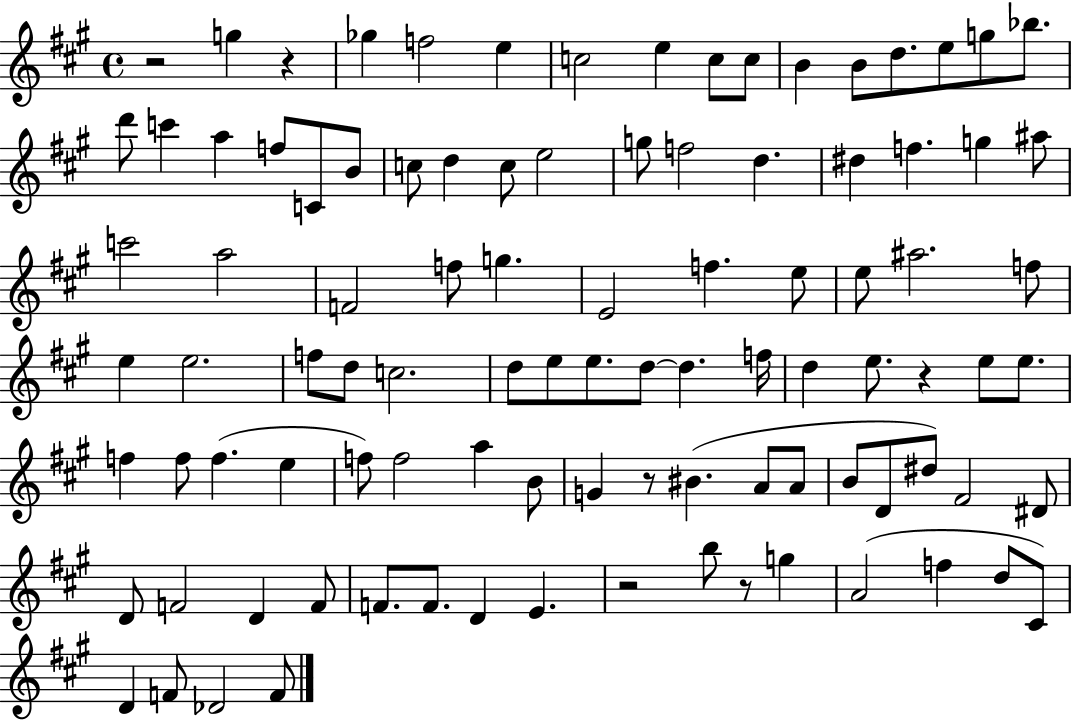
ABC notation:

X:1
T:
M:C
L:1/8
K:A
z4 =g2 z2 | _g2 =f4 e2 | =c4 e2 =c =c | B2 B d3/2 e =g _b3/2 |
d' =c'2 a2 =f =C B | =c d2 =c e4 | =g =f4 d3 | ^d2 =f3 =g2 ^a |
=c'4 a4 | =F4 =f =g3 | E4 =f3 e | e ^a6 =f |
e2 e6 | =f d =c6 | d e e3/2 d- d3 =f/2 | d2 e3/2 z2 e e3/2 |
=f2 =f (=f3 e2 | =f) =f4 a2 B | =G2 z (^B3 A A | B D ^d) F4 ^D |
D =F4 D2 =F | =F3/2 =F3/2 D2 E3 | z4 b z =g2 | (A4 =f2 d C) |
D2 =F _D4 =F |]